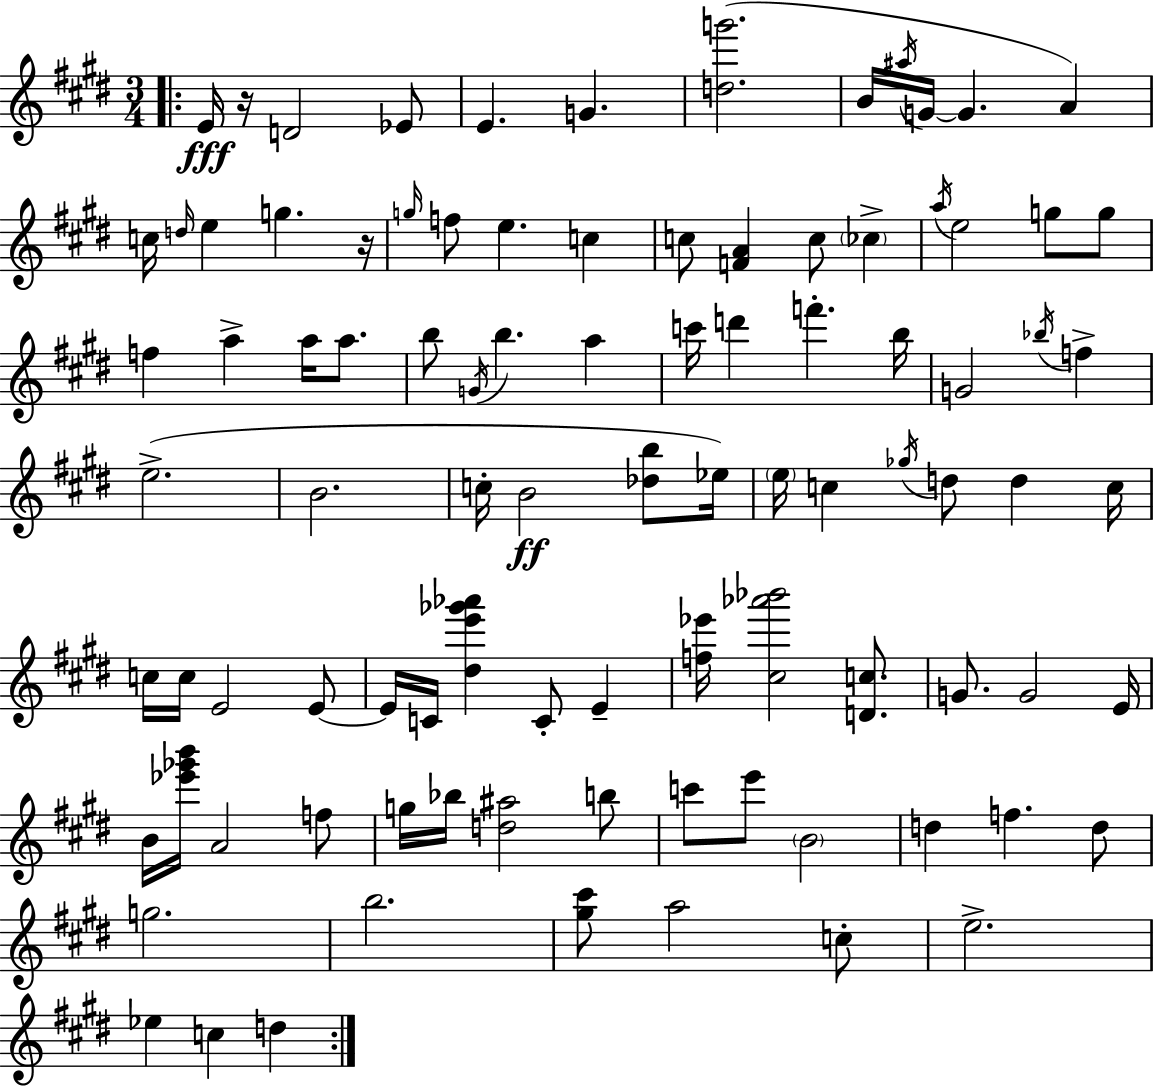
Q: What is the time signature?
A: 3/4